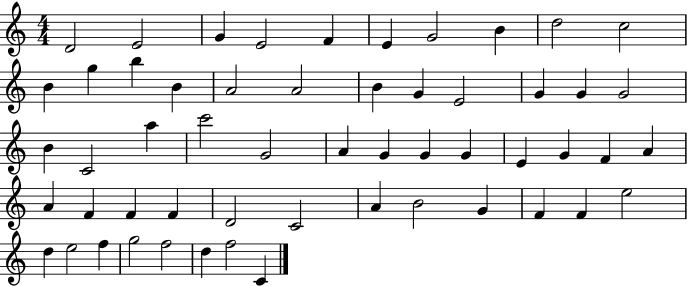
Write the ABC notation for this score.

X:1
T:
M:4/4
L:1/8
K:C
D4 E4 | G2 E4 F2 | E2 G4 B2 | d4 c4 |
B2 g2 b2 B2 | A4 A4 | B2 G2 E4 | G2 G2 G4 |
B2 C4 a2 | c'4 G4 | A2 G2 G2 G2 | E2 G2 F2 A2 |
A2 F2 F2 F2 | D4 C4 | A2 B4 G2 | F2 F2 e4 |
d2 e4 f2 | g4 f4 | d2 f4 C2 |]